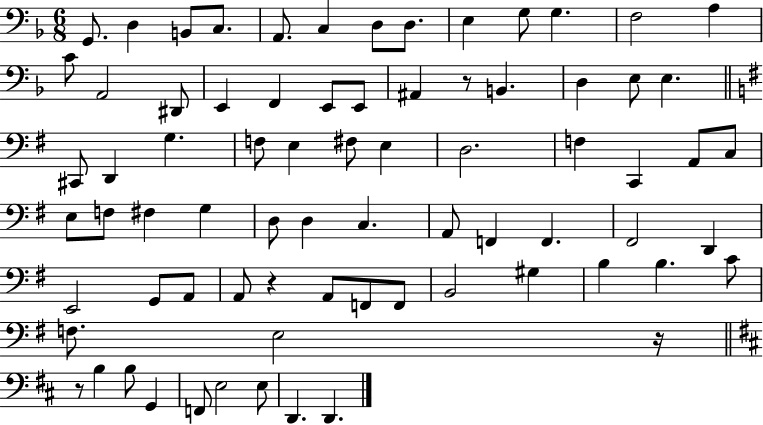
{
  \clef bass
  \numericTimeSignature
  \time 6/8
  \key f \major
  g,8. d4 b,8 c8. | a,8. c4 d8 d8. | e4 g8 g4. | f2 a4 | \break c'8 a,2 dis,8 | e,4 f,4 e,8 e,8 | ais,4 r8 b,4. | d4 e8 e4. | \break \bar "||" \break \key g \major cis,8 d,4 g4. | f8 e4 fis8 e4 | d2. | f4 c,4 a,8 c8 | \break e8 f8 fis4 g4 | d8 d4 c4. | a,8 f,4 f,4. | fis,2 d,4 | \break e,2 g,8 a,8 | a,8 r4 a,8 f,8 f,8 | b,2 gis4 | b4 b4. c'8 | \break f8. e2 r16 | \bar "||" \break \key d \major r8 b4 b8 g,4 | f,8 e2 e8 | d,4. d,4. | \bar "|."
}